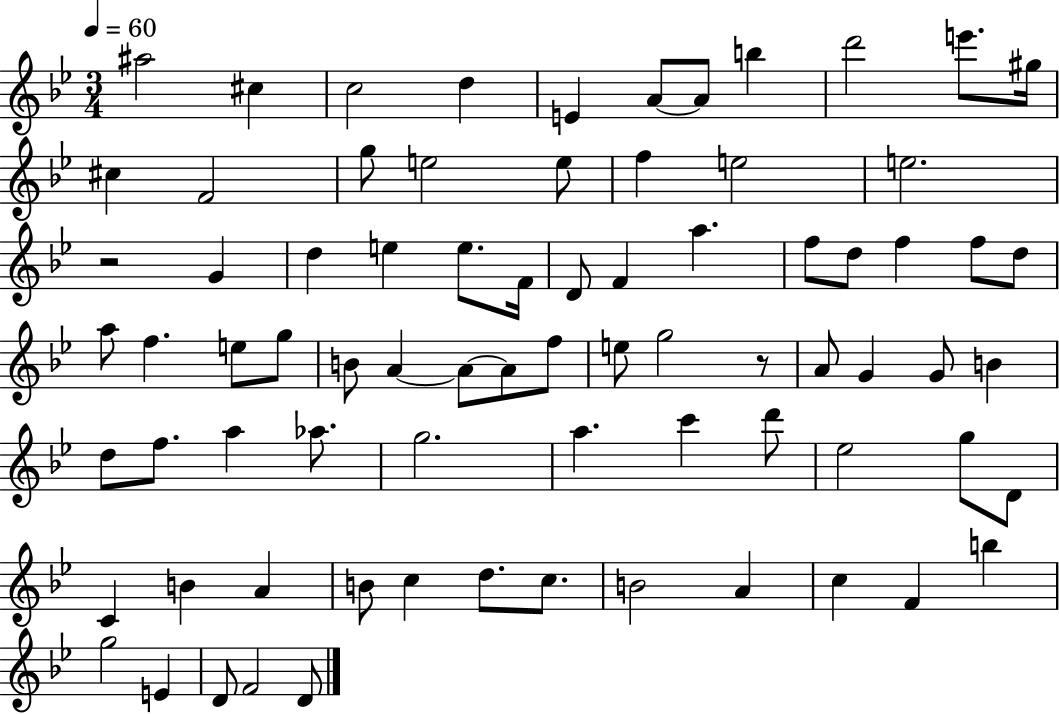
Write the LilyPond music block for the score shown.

{
  \clef treble
  \numericTimeSignature
  \time 3/4
  \key bes \major
  \tempo 4 = 60
  ais''2 cis''4 | c''2 d''4 | e'4 a'8~ a'8 b''4 | d'''2 e'''8. gis''16 | \break cis''4 f'2 | g''8 e''2 e''8 | f''4 e''2 | e''2. | \break r2 g'4 | d''4 e''4 e''8. f'16 | d'8 f'4 a''4. | f''8 d''8 f''4 f''8 d''8 | \break a''8 f''4. e''8 g''8 | b'8 a'4~ a'8~ a'8 f''8 | e''8 g''2 r8 | a'8 g'4 g'8 b'4 | \break d''8 f''8. a''4 aes''8. | g''2. | a''4. c'''4 d'''8 | ees''2 g''8 d'8 | \break c'4 b'4 a'4 | b'8 c''4 d''8. c''8. | b'2 a'4 | c''4 f'4 b''4 | \break g''2 e'4 | d'8 f'2 d'8 | \bar "|."
}